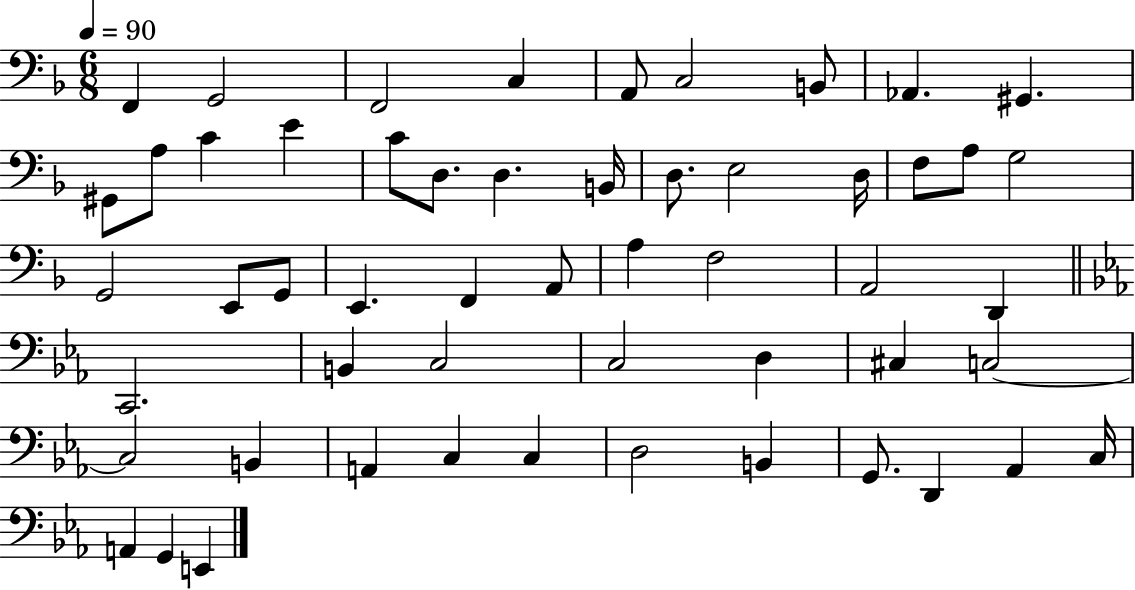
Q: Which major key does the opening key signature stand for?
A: F major